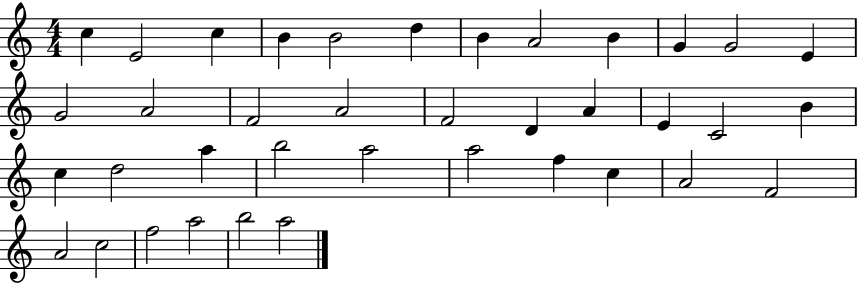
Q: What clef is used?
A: treble